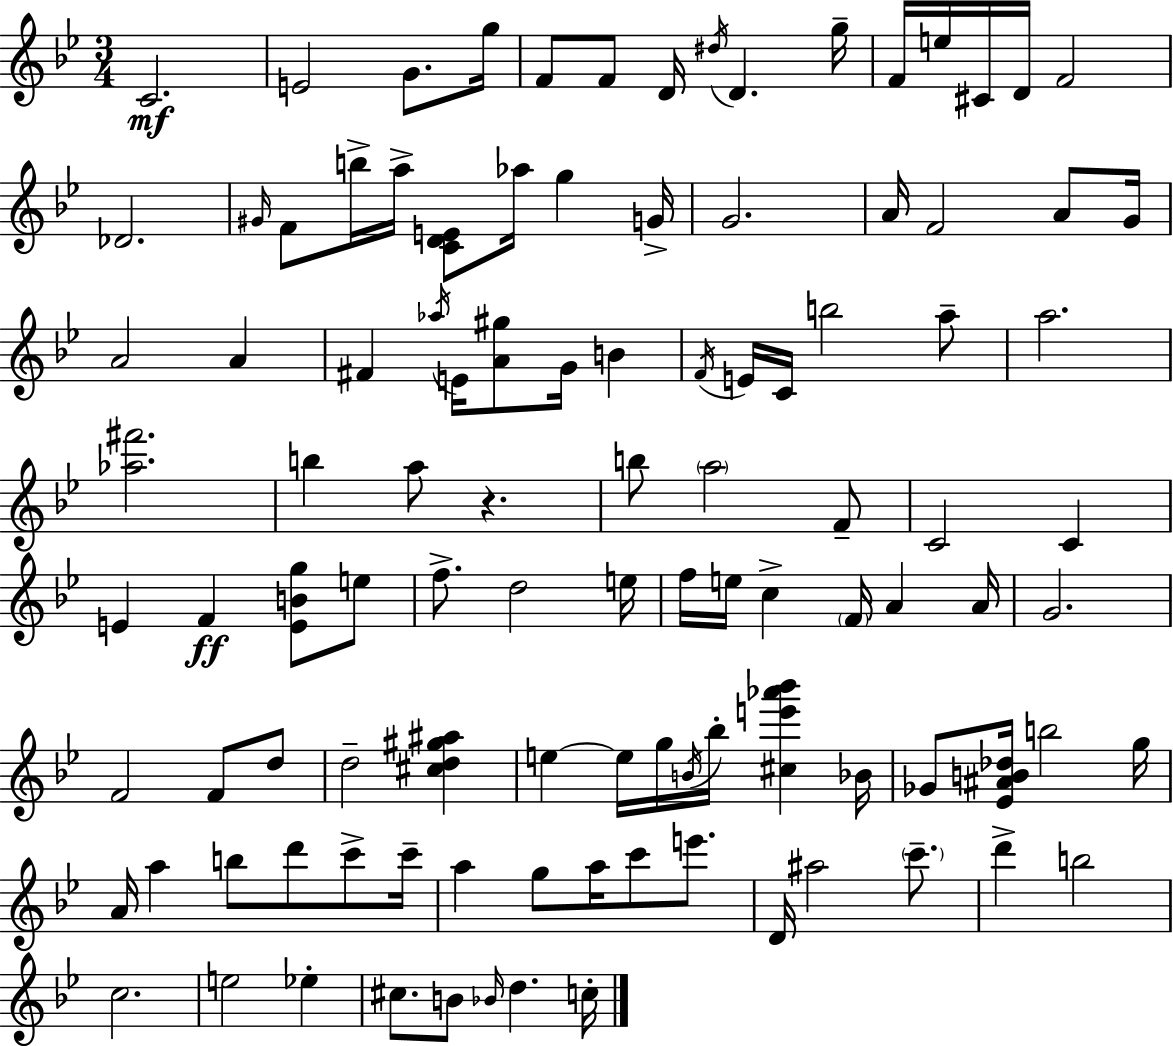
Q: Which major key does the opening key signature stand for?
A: Bb major